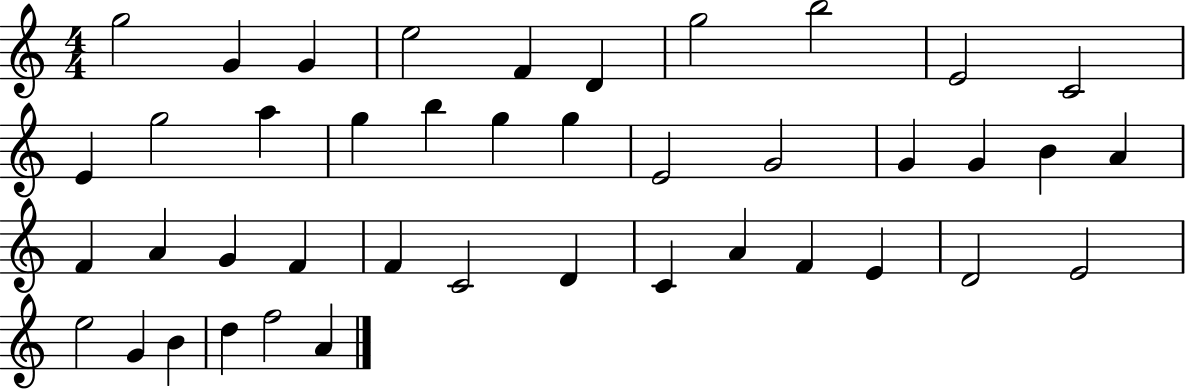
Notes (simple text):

G5/h G4/q G4/q E5/h F4/q D4/q G5/h B5/h E4/h C4/h E4/q G5/h A5/q G5/q B5/q G5/q G5/q E4/h G4/h G4/q G4/q B4/q A4/q F4/q A4/q G4/q F4/q F4/q C4/h D4/q C4/q A4/q F4/q E4/q D4/h E4/h E5/h G4/q B4/q D5/q F5/h A4/q